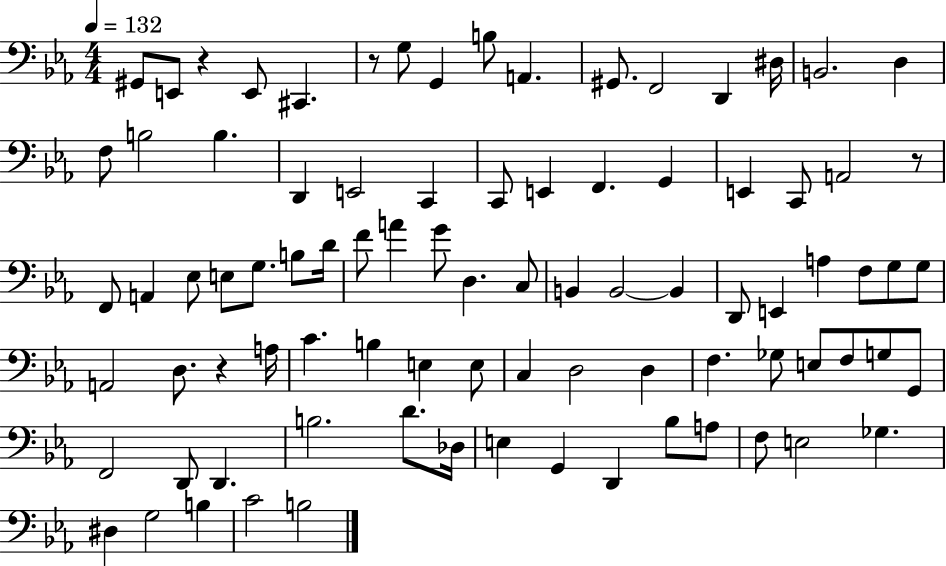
X:1
T:
M:4/4
L:1/8
Q:1/4=132
K:Eb clef=bass
^G,, =E,, z2 =E,, ^C,,3 | z G, G,,2 =B, =A,,3 | ^G,,3/2 F,,4 D,,2 ^D,/2 | =B,,6 D,2 |
F, =B,4 =B,3 | D,,2 =E,,4 C,,2 | C,, =E,,2 F,,3 G,,2 | =E,,2 C,, =A,,4 z |
F,, =A,,2 E, =E, G,3/2 =B, D/2 | F =A2 G D,3 C, | =B,,2 =B,,4- =B,,2 | D,, =E,,2 =A,2 F, G, G, |
=A,,4 D,3/2 z2 =A,/2 | C3 =B,2 =E,2 =E, | C,2 D,4 D,2 | F,3 _G, =E, F, =G, =G,, |
F,,4 D,, D,,3 | =B,6 D3/2 _D,/2 | =E,2 G,,2 D,,2 B, =A, | F, =E,4 _G,3 |
^D,2 G,4 =B,2 | C4 =B,4 |]